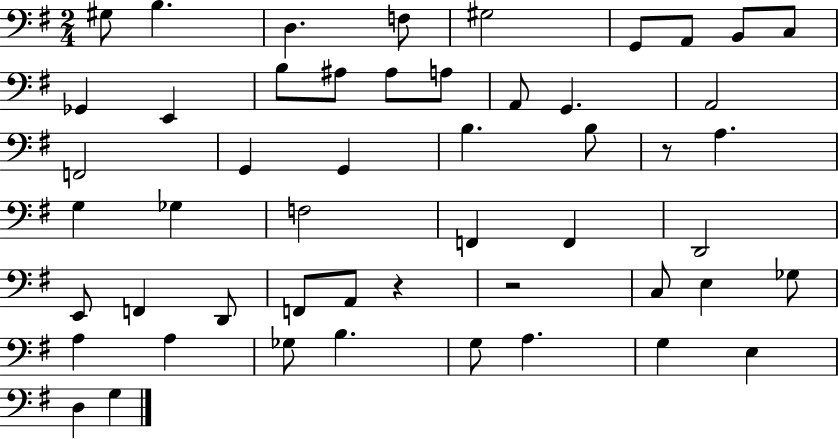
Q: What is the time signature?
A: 2/4